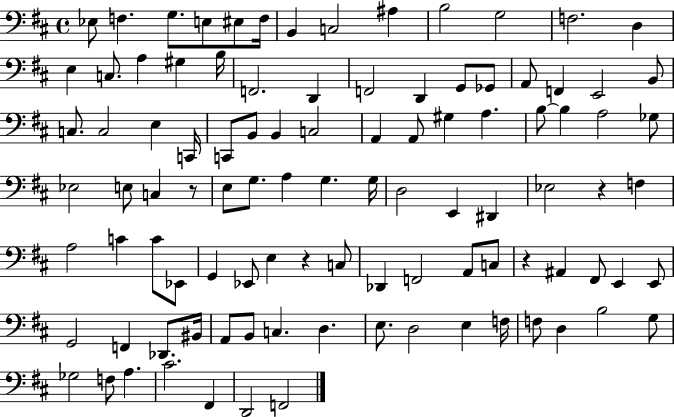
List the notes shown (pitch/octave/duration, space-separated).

Eb3/e F3/q. G3/e. E3/e E#3/e F3/s B2/q C3/h A#3/q B3/h G3/h F3/h. D3/q E3/q C3/e. A3/q G#3/q B3/s F2/h. D2/q F2/h D2/q G2/e Gb2/e A2/e F2/q E2/h B2/e C3/e. C3/h E3/q C2/s C2/e B2/e B2/q C3/h A2/q A2/e G#3/q A3/q. B3/e B3/q A3/h Gb3/e Eb3/h E3/e C3/q R/e E3/e G3/e. A3/q G3/q. G3/s D3/h E2/q D#2/q Eb3/h R/q F3/q A3/h C4/q C4/e Eb2/e G2/q Eb2/e E3/q R/q C3/e Db2/q F2/h A2/e C3/e R/q A#2/q F#2/e E2/q E2/e G2/h F2/q Db2/e. B#2/s A2/e B2/e C3/q. D3/q. E3/e. D3/h E3/q F3/s F3/e D3/q B3/h G3/e Gb3/h F3/e A3/q. C#4/h. F#2/q D2/h F2/h